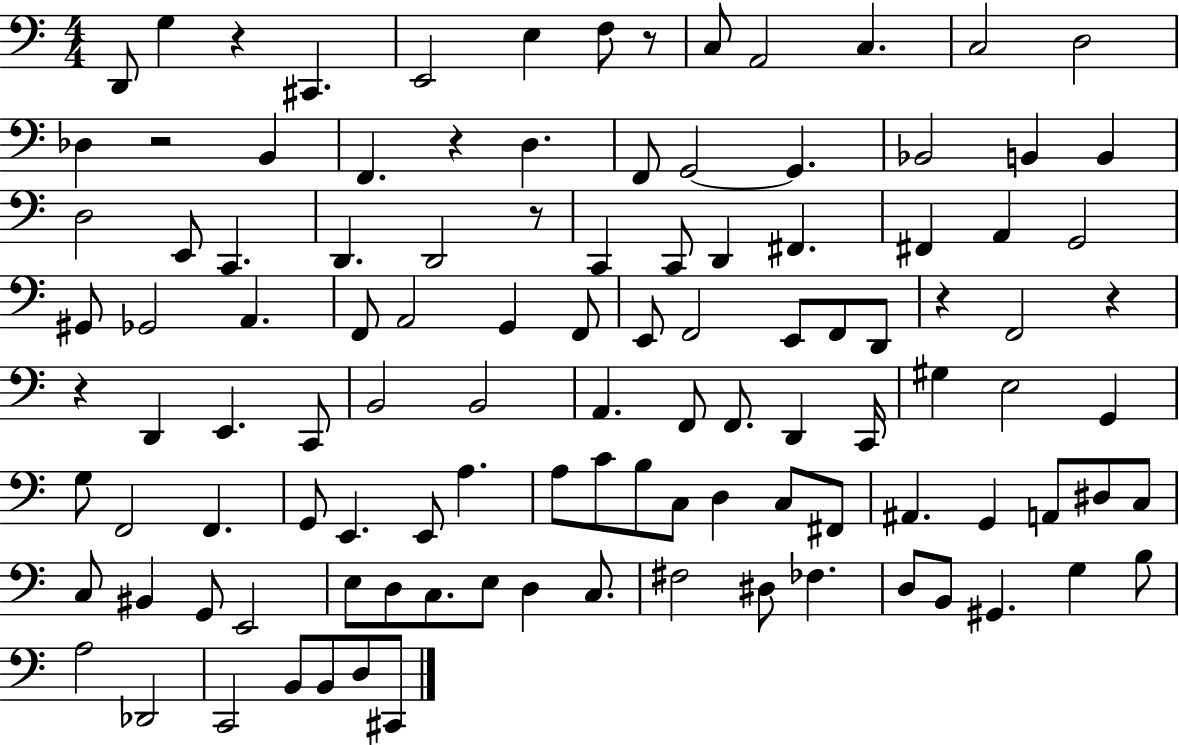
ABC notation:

X:1
T:
M:4/4
L:1/8
K:C clef=bass
D,, G,2 z2 ^C,,3 | E,,4 E,2 F, z | C, A,,4 C,3 | C,4 D,4 |
_D,2 z4 B,,2 | F,,3 z2 D,3 | F,, G,,4- G,,3 | _B,,4 =B,,2 =B,,2 |
D,4 E,, C,,3 | D,,3 D,,4 z | C,,2 C,, D,,2 ^F,,3 | ^F,,2 A,,2 G,,4 |
^G,, _G,,4 A,,3 | F,, A,,4 G,,2 F,, | E,, F,,4 E,, F,, D,, | z2 F,,4 z2 |
z2 D,,2 E,,3 C,, | B,,4 B,,4 | A,,3 F,, F,,3/2 D,,2 C,,/2 | ^G,2 E,4 =G,,2 |
G, F,,4 F,,3 | G,, E,,3 E,, A,3 | A, C B, C, D,2 C, ^F,, | ^A,,3 G,,2 =A,, ^D, C, |
C, ^B,,2 G,, E,,4 | E, D, C,3/2 E, D,2 C,3/2 | ^F,4 ^D, _F,3 | D, B,, ^G,,3 =G,2 B, |
A,4 _D,,4 | C,,4 B,, B,, D, ^C,, |]